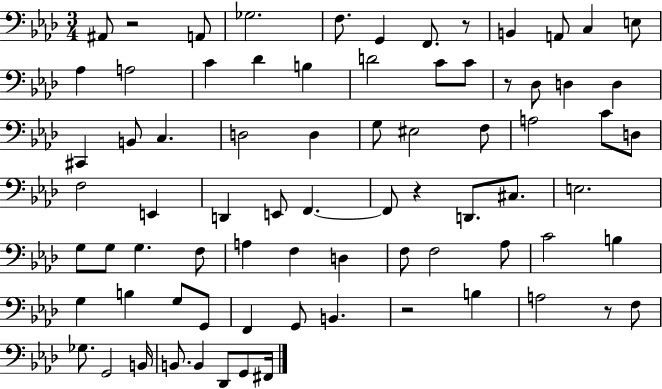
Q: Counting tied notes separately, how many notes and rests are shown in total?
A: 77